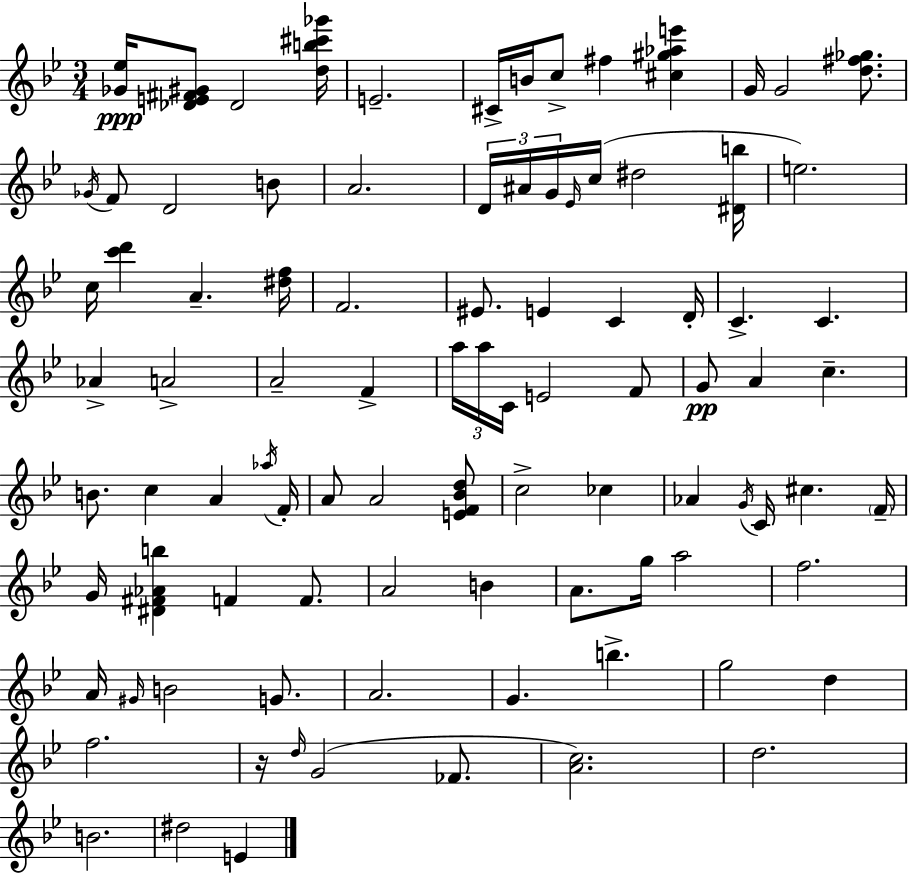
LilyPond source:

{
  \clef treble
  \numericTimeSignature
  \time 3/4
  \key g \minor
  <ges' ees''>16\ppp <des' e' fis' gis'>8 des'2 <d'' b'' cis''' ges'''>16 | e'2.-- | cis'16-> b'16 c''8-> fis''4 <cis'' gis'' aes'' e'''>4 | g'16 g'2 <d'' fis'' ges''>8. | \break \acciaccatura { ges'16 } f'8 d'2 b'8 | a'2. | \tuplet 3/2 { d'16 ais'16 g'16 } \grace { ees'16 }( c''16 dis''2 <dis' b''>16 | e''2.) | \break c''16 <c''' d'''>4 a'4.-- <dis'' f''>16 | f'2. | eis'8. e'4 c'4 d'16-. | c'4.-> c'4. | \break aes'4-> a'2-> | a'2-- f'4-> | \tuplet 3/2 { a''16 a''16 c'16 } e'2 f'8 | g'8\pp a'4 c''4.-- | \break b'8. c''4 a'4 \acciaccatura { aes''16 } f'16-. | a'8 a'2 <e' f' bes' d''>8 | c''2-> ces''4 | aes'4 \acciaccatura { g'16 } c'16 cis''4. \parenthesize f'16-- | \break g'16 <dis' fis' aes' b''>4 f'4 f'8. | a'2 b'4 | a'8. g''16 a''2 | f''2. | \break a'16 \grace { gis'16 } b'2 g'8. | a'2. | g'4. b''4.-> | g''2 d''4 | \break f''2. | r16 \grace { d''16 }( g'2 fes'8. | <a' c''>2.) | d''2. | \break b'2. | dis''2 e'4 | \bar "|."
}